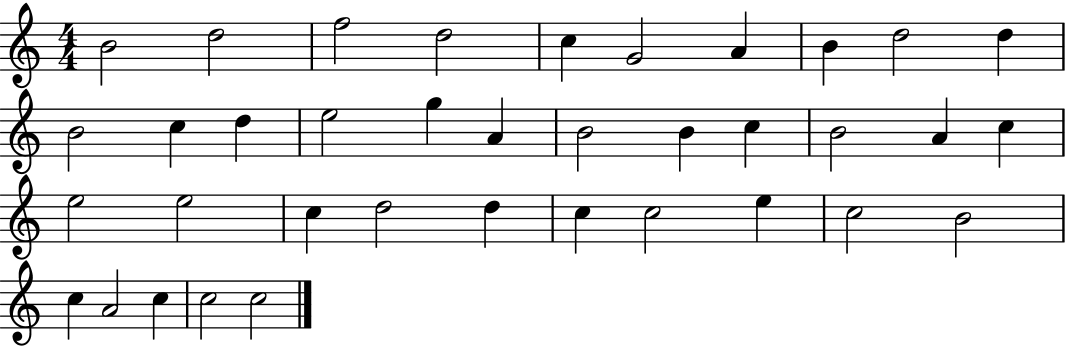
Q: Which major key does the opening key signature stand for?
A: C major